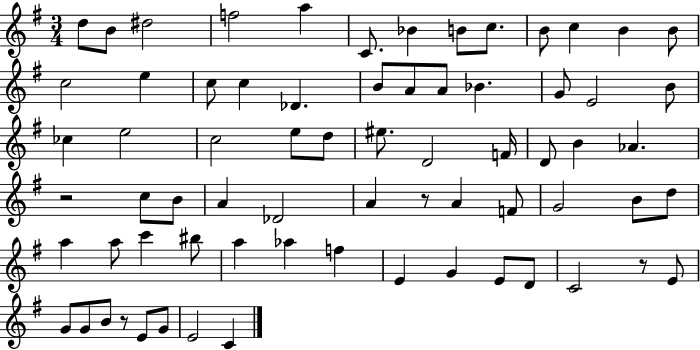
{
  \clef treble
  \numericTimeSignature
  \time 3/4
  \key g \major
  d''8 b'8 dis''2 | f''2 a''4 | c'8. bes'4 b'8 c''8. | b'8 c''4 b'4 b'8 | \break c''2 e''4 | c''8 c''4 des'4. | b'8 a'8 a'8 bes'4. | g'8 e'2 b'8 | \break ces''4 e''2 | c''2 e''8 d''8 | eis''8. d'2 f'16 | d'8 b'4 aes'4. | \break r2 c''8 b'8 | a'4 des'2 | a'4 r8 a'4 f'8 | g'2 b'8 d''8 | \break a''4 a''8 c'''4 bis''8 | a''4 aes''4 f''4 | e'4 g'4 e'8 d'8 | c'2 r8 e'8 | \break g'8 g'8 b'8 r8 e'8 g'8 | e'2 c'4 | \bar "|."
}